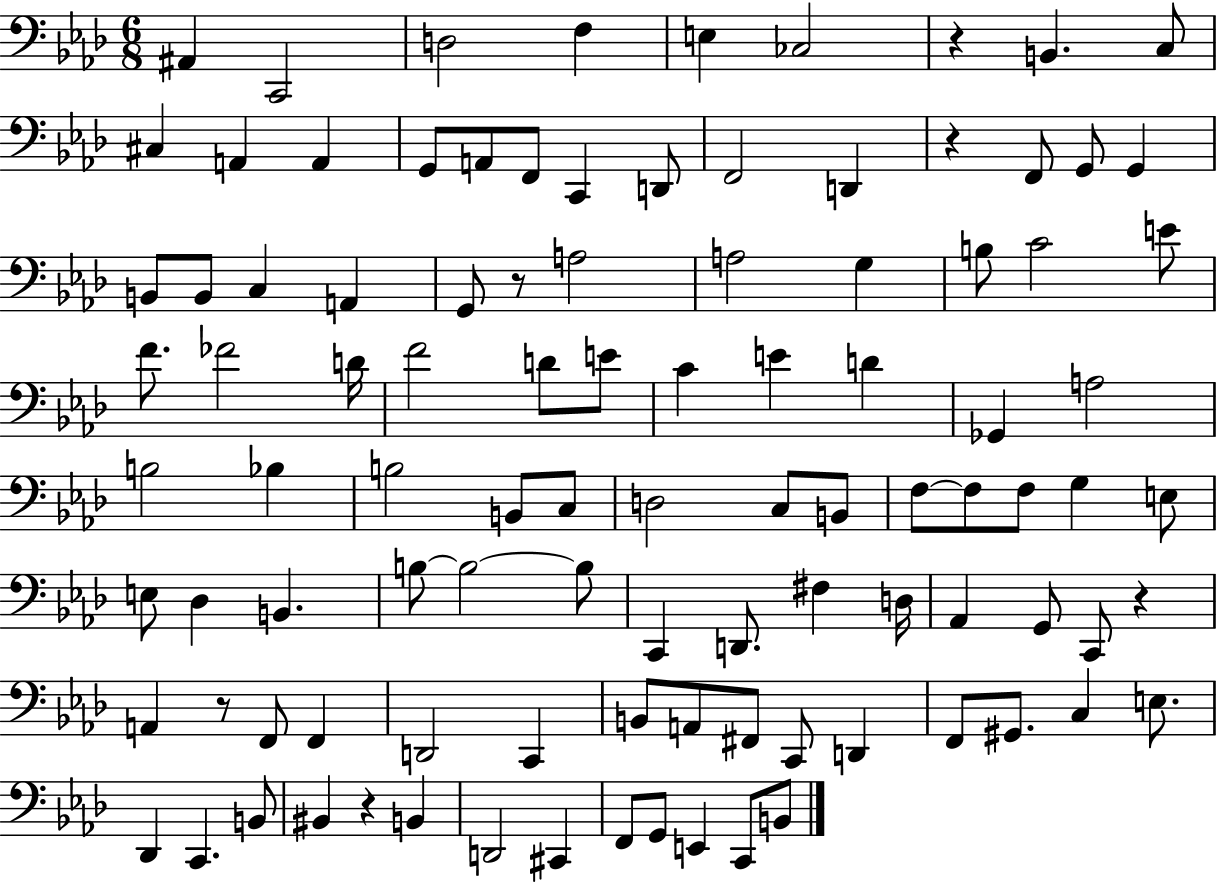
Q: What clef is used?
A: bass